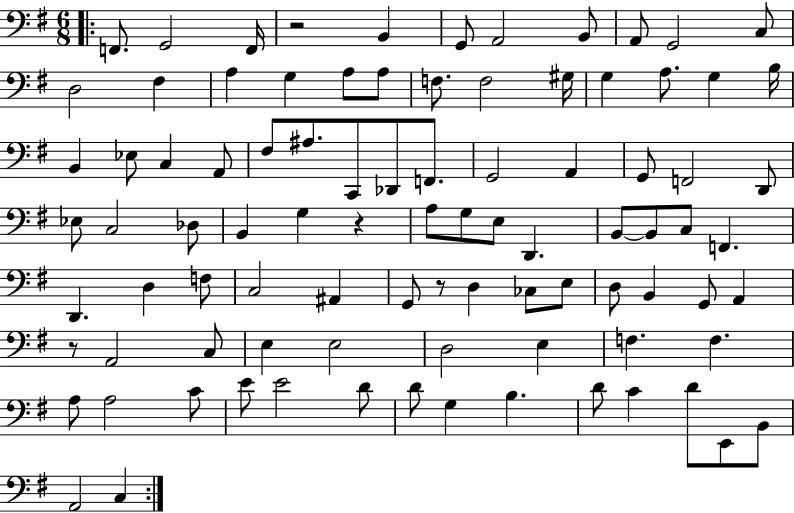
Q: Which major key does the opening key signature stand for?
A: G major